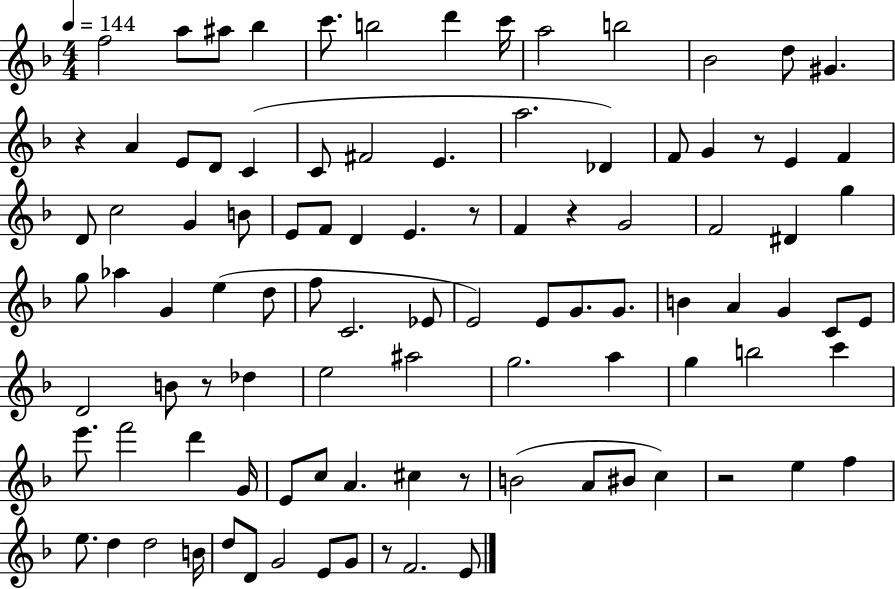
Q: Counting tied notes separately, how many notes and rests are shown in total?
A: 99